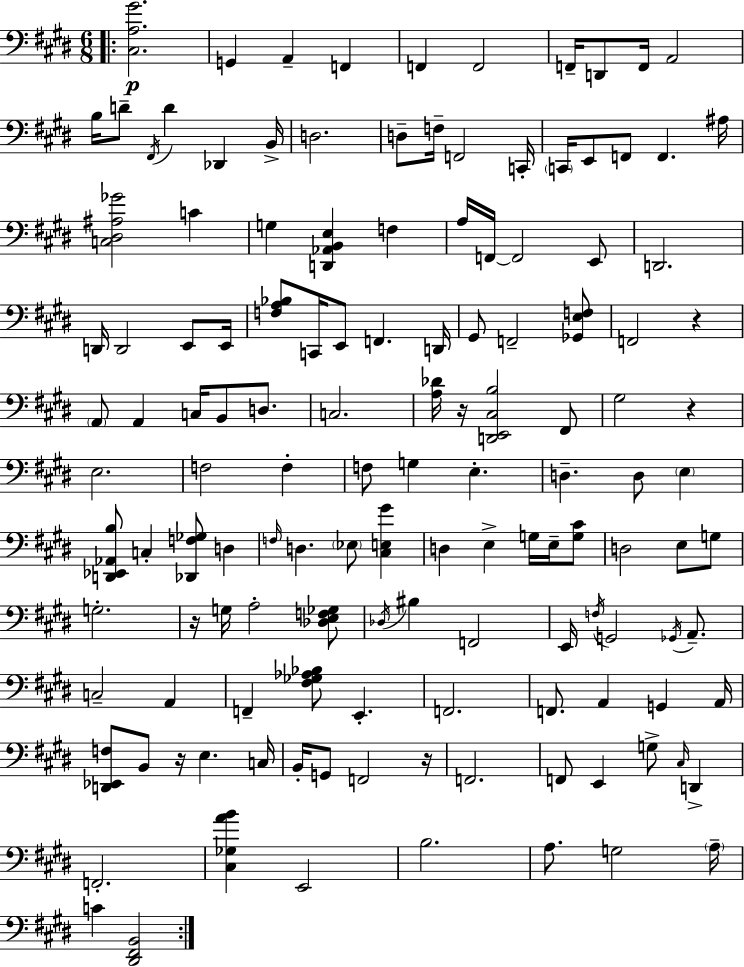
{
  \clef bass
  \numericTimeSignature
  \time 6/8
  \key e \major
  \repeat volta 2 { \bar ".|:" <cis a gis'>2.\p | g,4 a,4-- f,4 | f,4 f,2 | f,16-- d,8 f,16 a,2 | \break b16 d'8-- \acciaccatura { fis,16 } d'4 des,4 b,16-> | d2. | d8-- f16-- f,2 c,16-. | \parenthesize c,16 e,8 f,8 f,4. ais16 | \break <c dis ais ges'>2 c'4 | g4 <d, aes, b, e>4 f4 | a16 f,16~ f,2 e,8 | d,2. | \break d,16 d,2 e,8 e,16 | <f a bes>8 c,16 e,8 f,4. d,16 | gis,8 f,2-- <ges, e f>8 | f,2 r4 | \break \parenthesize a,8 a,4 c16 b,8 d8. | c2. | <a des'>16 r16 <d, e, cis b>2 fis,8 | gis2 r4 | \break e2. | f2 f4-. | f8 g4 e4.-. | d4.-- d8 \parenthesize e4 | \break <d, ees, aes, b>8 c4-. <des, f ges>8 d4 | \grace { f16 } d4. \parenthesize ees8 <cis e gis'>4 | d4 e4-> g16 e16-- <g cis'>8 | d2 e8 g8 | \break g2.-. | r16 g16 a2-. <des e f ges>8 | \acciaccatura { des16 } bis4 f,2 | e,16 \acciaccatura { f16 } g,2 \acciaccatura { ges,16 } a,8.-- | \break c2-- a,4 | f,4-- <fis ges aes bes>8 e,4.-. | f,2. | f,8. a,4 g,4 a,16 | \break <d, ees, f>8 b,8 r16 e4. c16 | b,16-. g,8 f,2 r16 | f,2. | f,8 e,4 g8-> \grace { cis16 } d,4-> | \break f,2.-. | <cis ges a' b'>4 e,2 | b2. | a8. g2 \parenthesize a16-- | \break c'4 <dis, fis, b,>2 | }
}